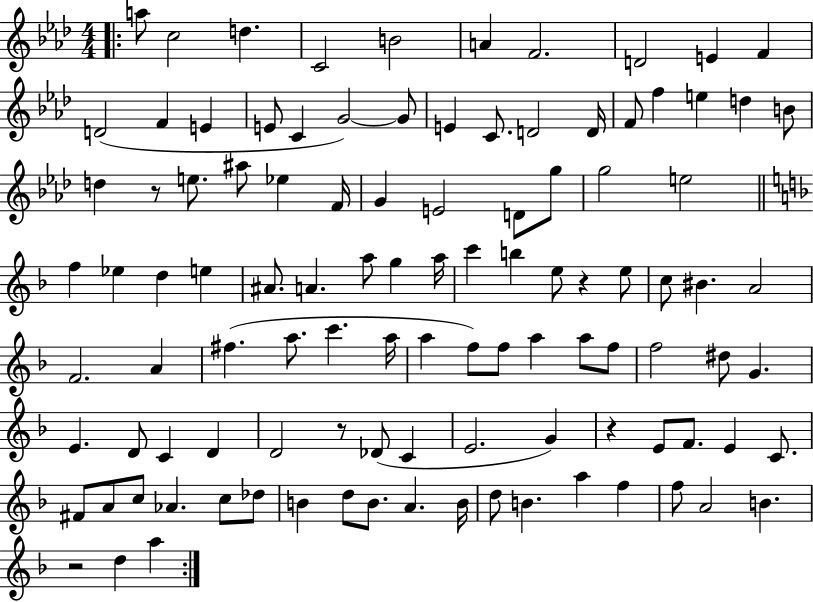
{
  \clef treble
  \numericTimeSignature
  \time 4/4
  \key aes \major
  \repeat volta 2 { \bar ".|:" a''8 c''2 d''4. | c'2 b'2 | a'4 f'2. | d'2 e'4 f'4 | \break d'2( f'4 e'4 | e'8 c'4 g'2~) g'8 | e'4 c'8. d'2 d'16 | f'8 f''4 e''4 d''4 b'8 | \break d''4 r8 e''8. ais''8 ees''4 f'16 | g'4 e'2 d'8 g''8 | g''2 e''2 | \bar "||" \break \key f \major f''4 ees''4 d''4 e''4 | ais'8. a'4. a''8 g''4 a''16 | c'''4 b''4 e''8 r4 e''8 | c''8 bis'4. a'2 | \break f'2. a'4 | fis''4.( a''8. c'''4. a''16 | a''4 f''8) f''8 a''4 a''8 f''8 | f''2 dis''8 g'4. | \break e'4. d'8 c'4 d'4 | d'2 r8 des'8( c'4 | e'2. g'4) | r4 e'8 f'8. e'4 c'8. | \break fis'8 a'8 c''8 aes'4. c''8 des''8 | b'4 d''8 b'8. a'4. b'16 | d''8 b'4. a''4 f''4 | f''8 a'2 b'4. | \break r2 d''4 a''4 | }
}